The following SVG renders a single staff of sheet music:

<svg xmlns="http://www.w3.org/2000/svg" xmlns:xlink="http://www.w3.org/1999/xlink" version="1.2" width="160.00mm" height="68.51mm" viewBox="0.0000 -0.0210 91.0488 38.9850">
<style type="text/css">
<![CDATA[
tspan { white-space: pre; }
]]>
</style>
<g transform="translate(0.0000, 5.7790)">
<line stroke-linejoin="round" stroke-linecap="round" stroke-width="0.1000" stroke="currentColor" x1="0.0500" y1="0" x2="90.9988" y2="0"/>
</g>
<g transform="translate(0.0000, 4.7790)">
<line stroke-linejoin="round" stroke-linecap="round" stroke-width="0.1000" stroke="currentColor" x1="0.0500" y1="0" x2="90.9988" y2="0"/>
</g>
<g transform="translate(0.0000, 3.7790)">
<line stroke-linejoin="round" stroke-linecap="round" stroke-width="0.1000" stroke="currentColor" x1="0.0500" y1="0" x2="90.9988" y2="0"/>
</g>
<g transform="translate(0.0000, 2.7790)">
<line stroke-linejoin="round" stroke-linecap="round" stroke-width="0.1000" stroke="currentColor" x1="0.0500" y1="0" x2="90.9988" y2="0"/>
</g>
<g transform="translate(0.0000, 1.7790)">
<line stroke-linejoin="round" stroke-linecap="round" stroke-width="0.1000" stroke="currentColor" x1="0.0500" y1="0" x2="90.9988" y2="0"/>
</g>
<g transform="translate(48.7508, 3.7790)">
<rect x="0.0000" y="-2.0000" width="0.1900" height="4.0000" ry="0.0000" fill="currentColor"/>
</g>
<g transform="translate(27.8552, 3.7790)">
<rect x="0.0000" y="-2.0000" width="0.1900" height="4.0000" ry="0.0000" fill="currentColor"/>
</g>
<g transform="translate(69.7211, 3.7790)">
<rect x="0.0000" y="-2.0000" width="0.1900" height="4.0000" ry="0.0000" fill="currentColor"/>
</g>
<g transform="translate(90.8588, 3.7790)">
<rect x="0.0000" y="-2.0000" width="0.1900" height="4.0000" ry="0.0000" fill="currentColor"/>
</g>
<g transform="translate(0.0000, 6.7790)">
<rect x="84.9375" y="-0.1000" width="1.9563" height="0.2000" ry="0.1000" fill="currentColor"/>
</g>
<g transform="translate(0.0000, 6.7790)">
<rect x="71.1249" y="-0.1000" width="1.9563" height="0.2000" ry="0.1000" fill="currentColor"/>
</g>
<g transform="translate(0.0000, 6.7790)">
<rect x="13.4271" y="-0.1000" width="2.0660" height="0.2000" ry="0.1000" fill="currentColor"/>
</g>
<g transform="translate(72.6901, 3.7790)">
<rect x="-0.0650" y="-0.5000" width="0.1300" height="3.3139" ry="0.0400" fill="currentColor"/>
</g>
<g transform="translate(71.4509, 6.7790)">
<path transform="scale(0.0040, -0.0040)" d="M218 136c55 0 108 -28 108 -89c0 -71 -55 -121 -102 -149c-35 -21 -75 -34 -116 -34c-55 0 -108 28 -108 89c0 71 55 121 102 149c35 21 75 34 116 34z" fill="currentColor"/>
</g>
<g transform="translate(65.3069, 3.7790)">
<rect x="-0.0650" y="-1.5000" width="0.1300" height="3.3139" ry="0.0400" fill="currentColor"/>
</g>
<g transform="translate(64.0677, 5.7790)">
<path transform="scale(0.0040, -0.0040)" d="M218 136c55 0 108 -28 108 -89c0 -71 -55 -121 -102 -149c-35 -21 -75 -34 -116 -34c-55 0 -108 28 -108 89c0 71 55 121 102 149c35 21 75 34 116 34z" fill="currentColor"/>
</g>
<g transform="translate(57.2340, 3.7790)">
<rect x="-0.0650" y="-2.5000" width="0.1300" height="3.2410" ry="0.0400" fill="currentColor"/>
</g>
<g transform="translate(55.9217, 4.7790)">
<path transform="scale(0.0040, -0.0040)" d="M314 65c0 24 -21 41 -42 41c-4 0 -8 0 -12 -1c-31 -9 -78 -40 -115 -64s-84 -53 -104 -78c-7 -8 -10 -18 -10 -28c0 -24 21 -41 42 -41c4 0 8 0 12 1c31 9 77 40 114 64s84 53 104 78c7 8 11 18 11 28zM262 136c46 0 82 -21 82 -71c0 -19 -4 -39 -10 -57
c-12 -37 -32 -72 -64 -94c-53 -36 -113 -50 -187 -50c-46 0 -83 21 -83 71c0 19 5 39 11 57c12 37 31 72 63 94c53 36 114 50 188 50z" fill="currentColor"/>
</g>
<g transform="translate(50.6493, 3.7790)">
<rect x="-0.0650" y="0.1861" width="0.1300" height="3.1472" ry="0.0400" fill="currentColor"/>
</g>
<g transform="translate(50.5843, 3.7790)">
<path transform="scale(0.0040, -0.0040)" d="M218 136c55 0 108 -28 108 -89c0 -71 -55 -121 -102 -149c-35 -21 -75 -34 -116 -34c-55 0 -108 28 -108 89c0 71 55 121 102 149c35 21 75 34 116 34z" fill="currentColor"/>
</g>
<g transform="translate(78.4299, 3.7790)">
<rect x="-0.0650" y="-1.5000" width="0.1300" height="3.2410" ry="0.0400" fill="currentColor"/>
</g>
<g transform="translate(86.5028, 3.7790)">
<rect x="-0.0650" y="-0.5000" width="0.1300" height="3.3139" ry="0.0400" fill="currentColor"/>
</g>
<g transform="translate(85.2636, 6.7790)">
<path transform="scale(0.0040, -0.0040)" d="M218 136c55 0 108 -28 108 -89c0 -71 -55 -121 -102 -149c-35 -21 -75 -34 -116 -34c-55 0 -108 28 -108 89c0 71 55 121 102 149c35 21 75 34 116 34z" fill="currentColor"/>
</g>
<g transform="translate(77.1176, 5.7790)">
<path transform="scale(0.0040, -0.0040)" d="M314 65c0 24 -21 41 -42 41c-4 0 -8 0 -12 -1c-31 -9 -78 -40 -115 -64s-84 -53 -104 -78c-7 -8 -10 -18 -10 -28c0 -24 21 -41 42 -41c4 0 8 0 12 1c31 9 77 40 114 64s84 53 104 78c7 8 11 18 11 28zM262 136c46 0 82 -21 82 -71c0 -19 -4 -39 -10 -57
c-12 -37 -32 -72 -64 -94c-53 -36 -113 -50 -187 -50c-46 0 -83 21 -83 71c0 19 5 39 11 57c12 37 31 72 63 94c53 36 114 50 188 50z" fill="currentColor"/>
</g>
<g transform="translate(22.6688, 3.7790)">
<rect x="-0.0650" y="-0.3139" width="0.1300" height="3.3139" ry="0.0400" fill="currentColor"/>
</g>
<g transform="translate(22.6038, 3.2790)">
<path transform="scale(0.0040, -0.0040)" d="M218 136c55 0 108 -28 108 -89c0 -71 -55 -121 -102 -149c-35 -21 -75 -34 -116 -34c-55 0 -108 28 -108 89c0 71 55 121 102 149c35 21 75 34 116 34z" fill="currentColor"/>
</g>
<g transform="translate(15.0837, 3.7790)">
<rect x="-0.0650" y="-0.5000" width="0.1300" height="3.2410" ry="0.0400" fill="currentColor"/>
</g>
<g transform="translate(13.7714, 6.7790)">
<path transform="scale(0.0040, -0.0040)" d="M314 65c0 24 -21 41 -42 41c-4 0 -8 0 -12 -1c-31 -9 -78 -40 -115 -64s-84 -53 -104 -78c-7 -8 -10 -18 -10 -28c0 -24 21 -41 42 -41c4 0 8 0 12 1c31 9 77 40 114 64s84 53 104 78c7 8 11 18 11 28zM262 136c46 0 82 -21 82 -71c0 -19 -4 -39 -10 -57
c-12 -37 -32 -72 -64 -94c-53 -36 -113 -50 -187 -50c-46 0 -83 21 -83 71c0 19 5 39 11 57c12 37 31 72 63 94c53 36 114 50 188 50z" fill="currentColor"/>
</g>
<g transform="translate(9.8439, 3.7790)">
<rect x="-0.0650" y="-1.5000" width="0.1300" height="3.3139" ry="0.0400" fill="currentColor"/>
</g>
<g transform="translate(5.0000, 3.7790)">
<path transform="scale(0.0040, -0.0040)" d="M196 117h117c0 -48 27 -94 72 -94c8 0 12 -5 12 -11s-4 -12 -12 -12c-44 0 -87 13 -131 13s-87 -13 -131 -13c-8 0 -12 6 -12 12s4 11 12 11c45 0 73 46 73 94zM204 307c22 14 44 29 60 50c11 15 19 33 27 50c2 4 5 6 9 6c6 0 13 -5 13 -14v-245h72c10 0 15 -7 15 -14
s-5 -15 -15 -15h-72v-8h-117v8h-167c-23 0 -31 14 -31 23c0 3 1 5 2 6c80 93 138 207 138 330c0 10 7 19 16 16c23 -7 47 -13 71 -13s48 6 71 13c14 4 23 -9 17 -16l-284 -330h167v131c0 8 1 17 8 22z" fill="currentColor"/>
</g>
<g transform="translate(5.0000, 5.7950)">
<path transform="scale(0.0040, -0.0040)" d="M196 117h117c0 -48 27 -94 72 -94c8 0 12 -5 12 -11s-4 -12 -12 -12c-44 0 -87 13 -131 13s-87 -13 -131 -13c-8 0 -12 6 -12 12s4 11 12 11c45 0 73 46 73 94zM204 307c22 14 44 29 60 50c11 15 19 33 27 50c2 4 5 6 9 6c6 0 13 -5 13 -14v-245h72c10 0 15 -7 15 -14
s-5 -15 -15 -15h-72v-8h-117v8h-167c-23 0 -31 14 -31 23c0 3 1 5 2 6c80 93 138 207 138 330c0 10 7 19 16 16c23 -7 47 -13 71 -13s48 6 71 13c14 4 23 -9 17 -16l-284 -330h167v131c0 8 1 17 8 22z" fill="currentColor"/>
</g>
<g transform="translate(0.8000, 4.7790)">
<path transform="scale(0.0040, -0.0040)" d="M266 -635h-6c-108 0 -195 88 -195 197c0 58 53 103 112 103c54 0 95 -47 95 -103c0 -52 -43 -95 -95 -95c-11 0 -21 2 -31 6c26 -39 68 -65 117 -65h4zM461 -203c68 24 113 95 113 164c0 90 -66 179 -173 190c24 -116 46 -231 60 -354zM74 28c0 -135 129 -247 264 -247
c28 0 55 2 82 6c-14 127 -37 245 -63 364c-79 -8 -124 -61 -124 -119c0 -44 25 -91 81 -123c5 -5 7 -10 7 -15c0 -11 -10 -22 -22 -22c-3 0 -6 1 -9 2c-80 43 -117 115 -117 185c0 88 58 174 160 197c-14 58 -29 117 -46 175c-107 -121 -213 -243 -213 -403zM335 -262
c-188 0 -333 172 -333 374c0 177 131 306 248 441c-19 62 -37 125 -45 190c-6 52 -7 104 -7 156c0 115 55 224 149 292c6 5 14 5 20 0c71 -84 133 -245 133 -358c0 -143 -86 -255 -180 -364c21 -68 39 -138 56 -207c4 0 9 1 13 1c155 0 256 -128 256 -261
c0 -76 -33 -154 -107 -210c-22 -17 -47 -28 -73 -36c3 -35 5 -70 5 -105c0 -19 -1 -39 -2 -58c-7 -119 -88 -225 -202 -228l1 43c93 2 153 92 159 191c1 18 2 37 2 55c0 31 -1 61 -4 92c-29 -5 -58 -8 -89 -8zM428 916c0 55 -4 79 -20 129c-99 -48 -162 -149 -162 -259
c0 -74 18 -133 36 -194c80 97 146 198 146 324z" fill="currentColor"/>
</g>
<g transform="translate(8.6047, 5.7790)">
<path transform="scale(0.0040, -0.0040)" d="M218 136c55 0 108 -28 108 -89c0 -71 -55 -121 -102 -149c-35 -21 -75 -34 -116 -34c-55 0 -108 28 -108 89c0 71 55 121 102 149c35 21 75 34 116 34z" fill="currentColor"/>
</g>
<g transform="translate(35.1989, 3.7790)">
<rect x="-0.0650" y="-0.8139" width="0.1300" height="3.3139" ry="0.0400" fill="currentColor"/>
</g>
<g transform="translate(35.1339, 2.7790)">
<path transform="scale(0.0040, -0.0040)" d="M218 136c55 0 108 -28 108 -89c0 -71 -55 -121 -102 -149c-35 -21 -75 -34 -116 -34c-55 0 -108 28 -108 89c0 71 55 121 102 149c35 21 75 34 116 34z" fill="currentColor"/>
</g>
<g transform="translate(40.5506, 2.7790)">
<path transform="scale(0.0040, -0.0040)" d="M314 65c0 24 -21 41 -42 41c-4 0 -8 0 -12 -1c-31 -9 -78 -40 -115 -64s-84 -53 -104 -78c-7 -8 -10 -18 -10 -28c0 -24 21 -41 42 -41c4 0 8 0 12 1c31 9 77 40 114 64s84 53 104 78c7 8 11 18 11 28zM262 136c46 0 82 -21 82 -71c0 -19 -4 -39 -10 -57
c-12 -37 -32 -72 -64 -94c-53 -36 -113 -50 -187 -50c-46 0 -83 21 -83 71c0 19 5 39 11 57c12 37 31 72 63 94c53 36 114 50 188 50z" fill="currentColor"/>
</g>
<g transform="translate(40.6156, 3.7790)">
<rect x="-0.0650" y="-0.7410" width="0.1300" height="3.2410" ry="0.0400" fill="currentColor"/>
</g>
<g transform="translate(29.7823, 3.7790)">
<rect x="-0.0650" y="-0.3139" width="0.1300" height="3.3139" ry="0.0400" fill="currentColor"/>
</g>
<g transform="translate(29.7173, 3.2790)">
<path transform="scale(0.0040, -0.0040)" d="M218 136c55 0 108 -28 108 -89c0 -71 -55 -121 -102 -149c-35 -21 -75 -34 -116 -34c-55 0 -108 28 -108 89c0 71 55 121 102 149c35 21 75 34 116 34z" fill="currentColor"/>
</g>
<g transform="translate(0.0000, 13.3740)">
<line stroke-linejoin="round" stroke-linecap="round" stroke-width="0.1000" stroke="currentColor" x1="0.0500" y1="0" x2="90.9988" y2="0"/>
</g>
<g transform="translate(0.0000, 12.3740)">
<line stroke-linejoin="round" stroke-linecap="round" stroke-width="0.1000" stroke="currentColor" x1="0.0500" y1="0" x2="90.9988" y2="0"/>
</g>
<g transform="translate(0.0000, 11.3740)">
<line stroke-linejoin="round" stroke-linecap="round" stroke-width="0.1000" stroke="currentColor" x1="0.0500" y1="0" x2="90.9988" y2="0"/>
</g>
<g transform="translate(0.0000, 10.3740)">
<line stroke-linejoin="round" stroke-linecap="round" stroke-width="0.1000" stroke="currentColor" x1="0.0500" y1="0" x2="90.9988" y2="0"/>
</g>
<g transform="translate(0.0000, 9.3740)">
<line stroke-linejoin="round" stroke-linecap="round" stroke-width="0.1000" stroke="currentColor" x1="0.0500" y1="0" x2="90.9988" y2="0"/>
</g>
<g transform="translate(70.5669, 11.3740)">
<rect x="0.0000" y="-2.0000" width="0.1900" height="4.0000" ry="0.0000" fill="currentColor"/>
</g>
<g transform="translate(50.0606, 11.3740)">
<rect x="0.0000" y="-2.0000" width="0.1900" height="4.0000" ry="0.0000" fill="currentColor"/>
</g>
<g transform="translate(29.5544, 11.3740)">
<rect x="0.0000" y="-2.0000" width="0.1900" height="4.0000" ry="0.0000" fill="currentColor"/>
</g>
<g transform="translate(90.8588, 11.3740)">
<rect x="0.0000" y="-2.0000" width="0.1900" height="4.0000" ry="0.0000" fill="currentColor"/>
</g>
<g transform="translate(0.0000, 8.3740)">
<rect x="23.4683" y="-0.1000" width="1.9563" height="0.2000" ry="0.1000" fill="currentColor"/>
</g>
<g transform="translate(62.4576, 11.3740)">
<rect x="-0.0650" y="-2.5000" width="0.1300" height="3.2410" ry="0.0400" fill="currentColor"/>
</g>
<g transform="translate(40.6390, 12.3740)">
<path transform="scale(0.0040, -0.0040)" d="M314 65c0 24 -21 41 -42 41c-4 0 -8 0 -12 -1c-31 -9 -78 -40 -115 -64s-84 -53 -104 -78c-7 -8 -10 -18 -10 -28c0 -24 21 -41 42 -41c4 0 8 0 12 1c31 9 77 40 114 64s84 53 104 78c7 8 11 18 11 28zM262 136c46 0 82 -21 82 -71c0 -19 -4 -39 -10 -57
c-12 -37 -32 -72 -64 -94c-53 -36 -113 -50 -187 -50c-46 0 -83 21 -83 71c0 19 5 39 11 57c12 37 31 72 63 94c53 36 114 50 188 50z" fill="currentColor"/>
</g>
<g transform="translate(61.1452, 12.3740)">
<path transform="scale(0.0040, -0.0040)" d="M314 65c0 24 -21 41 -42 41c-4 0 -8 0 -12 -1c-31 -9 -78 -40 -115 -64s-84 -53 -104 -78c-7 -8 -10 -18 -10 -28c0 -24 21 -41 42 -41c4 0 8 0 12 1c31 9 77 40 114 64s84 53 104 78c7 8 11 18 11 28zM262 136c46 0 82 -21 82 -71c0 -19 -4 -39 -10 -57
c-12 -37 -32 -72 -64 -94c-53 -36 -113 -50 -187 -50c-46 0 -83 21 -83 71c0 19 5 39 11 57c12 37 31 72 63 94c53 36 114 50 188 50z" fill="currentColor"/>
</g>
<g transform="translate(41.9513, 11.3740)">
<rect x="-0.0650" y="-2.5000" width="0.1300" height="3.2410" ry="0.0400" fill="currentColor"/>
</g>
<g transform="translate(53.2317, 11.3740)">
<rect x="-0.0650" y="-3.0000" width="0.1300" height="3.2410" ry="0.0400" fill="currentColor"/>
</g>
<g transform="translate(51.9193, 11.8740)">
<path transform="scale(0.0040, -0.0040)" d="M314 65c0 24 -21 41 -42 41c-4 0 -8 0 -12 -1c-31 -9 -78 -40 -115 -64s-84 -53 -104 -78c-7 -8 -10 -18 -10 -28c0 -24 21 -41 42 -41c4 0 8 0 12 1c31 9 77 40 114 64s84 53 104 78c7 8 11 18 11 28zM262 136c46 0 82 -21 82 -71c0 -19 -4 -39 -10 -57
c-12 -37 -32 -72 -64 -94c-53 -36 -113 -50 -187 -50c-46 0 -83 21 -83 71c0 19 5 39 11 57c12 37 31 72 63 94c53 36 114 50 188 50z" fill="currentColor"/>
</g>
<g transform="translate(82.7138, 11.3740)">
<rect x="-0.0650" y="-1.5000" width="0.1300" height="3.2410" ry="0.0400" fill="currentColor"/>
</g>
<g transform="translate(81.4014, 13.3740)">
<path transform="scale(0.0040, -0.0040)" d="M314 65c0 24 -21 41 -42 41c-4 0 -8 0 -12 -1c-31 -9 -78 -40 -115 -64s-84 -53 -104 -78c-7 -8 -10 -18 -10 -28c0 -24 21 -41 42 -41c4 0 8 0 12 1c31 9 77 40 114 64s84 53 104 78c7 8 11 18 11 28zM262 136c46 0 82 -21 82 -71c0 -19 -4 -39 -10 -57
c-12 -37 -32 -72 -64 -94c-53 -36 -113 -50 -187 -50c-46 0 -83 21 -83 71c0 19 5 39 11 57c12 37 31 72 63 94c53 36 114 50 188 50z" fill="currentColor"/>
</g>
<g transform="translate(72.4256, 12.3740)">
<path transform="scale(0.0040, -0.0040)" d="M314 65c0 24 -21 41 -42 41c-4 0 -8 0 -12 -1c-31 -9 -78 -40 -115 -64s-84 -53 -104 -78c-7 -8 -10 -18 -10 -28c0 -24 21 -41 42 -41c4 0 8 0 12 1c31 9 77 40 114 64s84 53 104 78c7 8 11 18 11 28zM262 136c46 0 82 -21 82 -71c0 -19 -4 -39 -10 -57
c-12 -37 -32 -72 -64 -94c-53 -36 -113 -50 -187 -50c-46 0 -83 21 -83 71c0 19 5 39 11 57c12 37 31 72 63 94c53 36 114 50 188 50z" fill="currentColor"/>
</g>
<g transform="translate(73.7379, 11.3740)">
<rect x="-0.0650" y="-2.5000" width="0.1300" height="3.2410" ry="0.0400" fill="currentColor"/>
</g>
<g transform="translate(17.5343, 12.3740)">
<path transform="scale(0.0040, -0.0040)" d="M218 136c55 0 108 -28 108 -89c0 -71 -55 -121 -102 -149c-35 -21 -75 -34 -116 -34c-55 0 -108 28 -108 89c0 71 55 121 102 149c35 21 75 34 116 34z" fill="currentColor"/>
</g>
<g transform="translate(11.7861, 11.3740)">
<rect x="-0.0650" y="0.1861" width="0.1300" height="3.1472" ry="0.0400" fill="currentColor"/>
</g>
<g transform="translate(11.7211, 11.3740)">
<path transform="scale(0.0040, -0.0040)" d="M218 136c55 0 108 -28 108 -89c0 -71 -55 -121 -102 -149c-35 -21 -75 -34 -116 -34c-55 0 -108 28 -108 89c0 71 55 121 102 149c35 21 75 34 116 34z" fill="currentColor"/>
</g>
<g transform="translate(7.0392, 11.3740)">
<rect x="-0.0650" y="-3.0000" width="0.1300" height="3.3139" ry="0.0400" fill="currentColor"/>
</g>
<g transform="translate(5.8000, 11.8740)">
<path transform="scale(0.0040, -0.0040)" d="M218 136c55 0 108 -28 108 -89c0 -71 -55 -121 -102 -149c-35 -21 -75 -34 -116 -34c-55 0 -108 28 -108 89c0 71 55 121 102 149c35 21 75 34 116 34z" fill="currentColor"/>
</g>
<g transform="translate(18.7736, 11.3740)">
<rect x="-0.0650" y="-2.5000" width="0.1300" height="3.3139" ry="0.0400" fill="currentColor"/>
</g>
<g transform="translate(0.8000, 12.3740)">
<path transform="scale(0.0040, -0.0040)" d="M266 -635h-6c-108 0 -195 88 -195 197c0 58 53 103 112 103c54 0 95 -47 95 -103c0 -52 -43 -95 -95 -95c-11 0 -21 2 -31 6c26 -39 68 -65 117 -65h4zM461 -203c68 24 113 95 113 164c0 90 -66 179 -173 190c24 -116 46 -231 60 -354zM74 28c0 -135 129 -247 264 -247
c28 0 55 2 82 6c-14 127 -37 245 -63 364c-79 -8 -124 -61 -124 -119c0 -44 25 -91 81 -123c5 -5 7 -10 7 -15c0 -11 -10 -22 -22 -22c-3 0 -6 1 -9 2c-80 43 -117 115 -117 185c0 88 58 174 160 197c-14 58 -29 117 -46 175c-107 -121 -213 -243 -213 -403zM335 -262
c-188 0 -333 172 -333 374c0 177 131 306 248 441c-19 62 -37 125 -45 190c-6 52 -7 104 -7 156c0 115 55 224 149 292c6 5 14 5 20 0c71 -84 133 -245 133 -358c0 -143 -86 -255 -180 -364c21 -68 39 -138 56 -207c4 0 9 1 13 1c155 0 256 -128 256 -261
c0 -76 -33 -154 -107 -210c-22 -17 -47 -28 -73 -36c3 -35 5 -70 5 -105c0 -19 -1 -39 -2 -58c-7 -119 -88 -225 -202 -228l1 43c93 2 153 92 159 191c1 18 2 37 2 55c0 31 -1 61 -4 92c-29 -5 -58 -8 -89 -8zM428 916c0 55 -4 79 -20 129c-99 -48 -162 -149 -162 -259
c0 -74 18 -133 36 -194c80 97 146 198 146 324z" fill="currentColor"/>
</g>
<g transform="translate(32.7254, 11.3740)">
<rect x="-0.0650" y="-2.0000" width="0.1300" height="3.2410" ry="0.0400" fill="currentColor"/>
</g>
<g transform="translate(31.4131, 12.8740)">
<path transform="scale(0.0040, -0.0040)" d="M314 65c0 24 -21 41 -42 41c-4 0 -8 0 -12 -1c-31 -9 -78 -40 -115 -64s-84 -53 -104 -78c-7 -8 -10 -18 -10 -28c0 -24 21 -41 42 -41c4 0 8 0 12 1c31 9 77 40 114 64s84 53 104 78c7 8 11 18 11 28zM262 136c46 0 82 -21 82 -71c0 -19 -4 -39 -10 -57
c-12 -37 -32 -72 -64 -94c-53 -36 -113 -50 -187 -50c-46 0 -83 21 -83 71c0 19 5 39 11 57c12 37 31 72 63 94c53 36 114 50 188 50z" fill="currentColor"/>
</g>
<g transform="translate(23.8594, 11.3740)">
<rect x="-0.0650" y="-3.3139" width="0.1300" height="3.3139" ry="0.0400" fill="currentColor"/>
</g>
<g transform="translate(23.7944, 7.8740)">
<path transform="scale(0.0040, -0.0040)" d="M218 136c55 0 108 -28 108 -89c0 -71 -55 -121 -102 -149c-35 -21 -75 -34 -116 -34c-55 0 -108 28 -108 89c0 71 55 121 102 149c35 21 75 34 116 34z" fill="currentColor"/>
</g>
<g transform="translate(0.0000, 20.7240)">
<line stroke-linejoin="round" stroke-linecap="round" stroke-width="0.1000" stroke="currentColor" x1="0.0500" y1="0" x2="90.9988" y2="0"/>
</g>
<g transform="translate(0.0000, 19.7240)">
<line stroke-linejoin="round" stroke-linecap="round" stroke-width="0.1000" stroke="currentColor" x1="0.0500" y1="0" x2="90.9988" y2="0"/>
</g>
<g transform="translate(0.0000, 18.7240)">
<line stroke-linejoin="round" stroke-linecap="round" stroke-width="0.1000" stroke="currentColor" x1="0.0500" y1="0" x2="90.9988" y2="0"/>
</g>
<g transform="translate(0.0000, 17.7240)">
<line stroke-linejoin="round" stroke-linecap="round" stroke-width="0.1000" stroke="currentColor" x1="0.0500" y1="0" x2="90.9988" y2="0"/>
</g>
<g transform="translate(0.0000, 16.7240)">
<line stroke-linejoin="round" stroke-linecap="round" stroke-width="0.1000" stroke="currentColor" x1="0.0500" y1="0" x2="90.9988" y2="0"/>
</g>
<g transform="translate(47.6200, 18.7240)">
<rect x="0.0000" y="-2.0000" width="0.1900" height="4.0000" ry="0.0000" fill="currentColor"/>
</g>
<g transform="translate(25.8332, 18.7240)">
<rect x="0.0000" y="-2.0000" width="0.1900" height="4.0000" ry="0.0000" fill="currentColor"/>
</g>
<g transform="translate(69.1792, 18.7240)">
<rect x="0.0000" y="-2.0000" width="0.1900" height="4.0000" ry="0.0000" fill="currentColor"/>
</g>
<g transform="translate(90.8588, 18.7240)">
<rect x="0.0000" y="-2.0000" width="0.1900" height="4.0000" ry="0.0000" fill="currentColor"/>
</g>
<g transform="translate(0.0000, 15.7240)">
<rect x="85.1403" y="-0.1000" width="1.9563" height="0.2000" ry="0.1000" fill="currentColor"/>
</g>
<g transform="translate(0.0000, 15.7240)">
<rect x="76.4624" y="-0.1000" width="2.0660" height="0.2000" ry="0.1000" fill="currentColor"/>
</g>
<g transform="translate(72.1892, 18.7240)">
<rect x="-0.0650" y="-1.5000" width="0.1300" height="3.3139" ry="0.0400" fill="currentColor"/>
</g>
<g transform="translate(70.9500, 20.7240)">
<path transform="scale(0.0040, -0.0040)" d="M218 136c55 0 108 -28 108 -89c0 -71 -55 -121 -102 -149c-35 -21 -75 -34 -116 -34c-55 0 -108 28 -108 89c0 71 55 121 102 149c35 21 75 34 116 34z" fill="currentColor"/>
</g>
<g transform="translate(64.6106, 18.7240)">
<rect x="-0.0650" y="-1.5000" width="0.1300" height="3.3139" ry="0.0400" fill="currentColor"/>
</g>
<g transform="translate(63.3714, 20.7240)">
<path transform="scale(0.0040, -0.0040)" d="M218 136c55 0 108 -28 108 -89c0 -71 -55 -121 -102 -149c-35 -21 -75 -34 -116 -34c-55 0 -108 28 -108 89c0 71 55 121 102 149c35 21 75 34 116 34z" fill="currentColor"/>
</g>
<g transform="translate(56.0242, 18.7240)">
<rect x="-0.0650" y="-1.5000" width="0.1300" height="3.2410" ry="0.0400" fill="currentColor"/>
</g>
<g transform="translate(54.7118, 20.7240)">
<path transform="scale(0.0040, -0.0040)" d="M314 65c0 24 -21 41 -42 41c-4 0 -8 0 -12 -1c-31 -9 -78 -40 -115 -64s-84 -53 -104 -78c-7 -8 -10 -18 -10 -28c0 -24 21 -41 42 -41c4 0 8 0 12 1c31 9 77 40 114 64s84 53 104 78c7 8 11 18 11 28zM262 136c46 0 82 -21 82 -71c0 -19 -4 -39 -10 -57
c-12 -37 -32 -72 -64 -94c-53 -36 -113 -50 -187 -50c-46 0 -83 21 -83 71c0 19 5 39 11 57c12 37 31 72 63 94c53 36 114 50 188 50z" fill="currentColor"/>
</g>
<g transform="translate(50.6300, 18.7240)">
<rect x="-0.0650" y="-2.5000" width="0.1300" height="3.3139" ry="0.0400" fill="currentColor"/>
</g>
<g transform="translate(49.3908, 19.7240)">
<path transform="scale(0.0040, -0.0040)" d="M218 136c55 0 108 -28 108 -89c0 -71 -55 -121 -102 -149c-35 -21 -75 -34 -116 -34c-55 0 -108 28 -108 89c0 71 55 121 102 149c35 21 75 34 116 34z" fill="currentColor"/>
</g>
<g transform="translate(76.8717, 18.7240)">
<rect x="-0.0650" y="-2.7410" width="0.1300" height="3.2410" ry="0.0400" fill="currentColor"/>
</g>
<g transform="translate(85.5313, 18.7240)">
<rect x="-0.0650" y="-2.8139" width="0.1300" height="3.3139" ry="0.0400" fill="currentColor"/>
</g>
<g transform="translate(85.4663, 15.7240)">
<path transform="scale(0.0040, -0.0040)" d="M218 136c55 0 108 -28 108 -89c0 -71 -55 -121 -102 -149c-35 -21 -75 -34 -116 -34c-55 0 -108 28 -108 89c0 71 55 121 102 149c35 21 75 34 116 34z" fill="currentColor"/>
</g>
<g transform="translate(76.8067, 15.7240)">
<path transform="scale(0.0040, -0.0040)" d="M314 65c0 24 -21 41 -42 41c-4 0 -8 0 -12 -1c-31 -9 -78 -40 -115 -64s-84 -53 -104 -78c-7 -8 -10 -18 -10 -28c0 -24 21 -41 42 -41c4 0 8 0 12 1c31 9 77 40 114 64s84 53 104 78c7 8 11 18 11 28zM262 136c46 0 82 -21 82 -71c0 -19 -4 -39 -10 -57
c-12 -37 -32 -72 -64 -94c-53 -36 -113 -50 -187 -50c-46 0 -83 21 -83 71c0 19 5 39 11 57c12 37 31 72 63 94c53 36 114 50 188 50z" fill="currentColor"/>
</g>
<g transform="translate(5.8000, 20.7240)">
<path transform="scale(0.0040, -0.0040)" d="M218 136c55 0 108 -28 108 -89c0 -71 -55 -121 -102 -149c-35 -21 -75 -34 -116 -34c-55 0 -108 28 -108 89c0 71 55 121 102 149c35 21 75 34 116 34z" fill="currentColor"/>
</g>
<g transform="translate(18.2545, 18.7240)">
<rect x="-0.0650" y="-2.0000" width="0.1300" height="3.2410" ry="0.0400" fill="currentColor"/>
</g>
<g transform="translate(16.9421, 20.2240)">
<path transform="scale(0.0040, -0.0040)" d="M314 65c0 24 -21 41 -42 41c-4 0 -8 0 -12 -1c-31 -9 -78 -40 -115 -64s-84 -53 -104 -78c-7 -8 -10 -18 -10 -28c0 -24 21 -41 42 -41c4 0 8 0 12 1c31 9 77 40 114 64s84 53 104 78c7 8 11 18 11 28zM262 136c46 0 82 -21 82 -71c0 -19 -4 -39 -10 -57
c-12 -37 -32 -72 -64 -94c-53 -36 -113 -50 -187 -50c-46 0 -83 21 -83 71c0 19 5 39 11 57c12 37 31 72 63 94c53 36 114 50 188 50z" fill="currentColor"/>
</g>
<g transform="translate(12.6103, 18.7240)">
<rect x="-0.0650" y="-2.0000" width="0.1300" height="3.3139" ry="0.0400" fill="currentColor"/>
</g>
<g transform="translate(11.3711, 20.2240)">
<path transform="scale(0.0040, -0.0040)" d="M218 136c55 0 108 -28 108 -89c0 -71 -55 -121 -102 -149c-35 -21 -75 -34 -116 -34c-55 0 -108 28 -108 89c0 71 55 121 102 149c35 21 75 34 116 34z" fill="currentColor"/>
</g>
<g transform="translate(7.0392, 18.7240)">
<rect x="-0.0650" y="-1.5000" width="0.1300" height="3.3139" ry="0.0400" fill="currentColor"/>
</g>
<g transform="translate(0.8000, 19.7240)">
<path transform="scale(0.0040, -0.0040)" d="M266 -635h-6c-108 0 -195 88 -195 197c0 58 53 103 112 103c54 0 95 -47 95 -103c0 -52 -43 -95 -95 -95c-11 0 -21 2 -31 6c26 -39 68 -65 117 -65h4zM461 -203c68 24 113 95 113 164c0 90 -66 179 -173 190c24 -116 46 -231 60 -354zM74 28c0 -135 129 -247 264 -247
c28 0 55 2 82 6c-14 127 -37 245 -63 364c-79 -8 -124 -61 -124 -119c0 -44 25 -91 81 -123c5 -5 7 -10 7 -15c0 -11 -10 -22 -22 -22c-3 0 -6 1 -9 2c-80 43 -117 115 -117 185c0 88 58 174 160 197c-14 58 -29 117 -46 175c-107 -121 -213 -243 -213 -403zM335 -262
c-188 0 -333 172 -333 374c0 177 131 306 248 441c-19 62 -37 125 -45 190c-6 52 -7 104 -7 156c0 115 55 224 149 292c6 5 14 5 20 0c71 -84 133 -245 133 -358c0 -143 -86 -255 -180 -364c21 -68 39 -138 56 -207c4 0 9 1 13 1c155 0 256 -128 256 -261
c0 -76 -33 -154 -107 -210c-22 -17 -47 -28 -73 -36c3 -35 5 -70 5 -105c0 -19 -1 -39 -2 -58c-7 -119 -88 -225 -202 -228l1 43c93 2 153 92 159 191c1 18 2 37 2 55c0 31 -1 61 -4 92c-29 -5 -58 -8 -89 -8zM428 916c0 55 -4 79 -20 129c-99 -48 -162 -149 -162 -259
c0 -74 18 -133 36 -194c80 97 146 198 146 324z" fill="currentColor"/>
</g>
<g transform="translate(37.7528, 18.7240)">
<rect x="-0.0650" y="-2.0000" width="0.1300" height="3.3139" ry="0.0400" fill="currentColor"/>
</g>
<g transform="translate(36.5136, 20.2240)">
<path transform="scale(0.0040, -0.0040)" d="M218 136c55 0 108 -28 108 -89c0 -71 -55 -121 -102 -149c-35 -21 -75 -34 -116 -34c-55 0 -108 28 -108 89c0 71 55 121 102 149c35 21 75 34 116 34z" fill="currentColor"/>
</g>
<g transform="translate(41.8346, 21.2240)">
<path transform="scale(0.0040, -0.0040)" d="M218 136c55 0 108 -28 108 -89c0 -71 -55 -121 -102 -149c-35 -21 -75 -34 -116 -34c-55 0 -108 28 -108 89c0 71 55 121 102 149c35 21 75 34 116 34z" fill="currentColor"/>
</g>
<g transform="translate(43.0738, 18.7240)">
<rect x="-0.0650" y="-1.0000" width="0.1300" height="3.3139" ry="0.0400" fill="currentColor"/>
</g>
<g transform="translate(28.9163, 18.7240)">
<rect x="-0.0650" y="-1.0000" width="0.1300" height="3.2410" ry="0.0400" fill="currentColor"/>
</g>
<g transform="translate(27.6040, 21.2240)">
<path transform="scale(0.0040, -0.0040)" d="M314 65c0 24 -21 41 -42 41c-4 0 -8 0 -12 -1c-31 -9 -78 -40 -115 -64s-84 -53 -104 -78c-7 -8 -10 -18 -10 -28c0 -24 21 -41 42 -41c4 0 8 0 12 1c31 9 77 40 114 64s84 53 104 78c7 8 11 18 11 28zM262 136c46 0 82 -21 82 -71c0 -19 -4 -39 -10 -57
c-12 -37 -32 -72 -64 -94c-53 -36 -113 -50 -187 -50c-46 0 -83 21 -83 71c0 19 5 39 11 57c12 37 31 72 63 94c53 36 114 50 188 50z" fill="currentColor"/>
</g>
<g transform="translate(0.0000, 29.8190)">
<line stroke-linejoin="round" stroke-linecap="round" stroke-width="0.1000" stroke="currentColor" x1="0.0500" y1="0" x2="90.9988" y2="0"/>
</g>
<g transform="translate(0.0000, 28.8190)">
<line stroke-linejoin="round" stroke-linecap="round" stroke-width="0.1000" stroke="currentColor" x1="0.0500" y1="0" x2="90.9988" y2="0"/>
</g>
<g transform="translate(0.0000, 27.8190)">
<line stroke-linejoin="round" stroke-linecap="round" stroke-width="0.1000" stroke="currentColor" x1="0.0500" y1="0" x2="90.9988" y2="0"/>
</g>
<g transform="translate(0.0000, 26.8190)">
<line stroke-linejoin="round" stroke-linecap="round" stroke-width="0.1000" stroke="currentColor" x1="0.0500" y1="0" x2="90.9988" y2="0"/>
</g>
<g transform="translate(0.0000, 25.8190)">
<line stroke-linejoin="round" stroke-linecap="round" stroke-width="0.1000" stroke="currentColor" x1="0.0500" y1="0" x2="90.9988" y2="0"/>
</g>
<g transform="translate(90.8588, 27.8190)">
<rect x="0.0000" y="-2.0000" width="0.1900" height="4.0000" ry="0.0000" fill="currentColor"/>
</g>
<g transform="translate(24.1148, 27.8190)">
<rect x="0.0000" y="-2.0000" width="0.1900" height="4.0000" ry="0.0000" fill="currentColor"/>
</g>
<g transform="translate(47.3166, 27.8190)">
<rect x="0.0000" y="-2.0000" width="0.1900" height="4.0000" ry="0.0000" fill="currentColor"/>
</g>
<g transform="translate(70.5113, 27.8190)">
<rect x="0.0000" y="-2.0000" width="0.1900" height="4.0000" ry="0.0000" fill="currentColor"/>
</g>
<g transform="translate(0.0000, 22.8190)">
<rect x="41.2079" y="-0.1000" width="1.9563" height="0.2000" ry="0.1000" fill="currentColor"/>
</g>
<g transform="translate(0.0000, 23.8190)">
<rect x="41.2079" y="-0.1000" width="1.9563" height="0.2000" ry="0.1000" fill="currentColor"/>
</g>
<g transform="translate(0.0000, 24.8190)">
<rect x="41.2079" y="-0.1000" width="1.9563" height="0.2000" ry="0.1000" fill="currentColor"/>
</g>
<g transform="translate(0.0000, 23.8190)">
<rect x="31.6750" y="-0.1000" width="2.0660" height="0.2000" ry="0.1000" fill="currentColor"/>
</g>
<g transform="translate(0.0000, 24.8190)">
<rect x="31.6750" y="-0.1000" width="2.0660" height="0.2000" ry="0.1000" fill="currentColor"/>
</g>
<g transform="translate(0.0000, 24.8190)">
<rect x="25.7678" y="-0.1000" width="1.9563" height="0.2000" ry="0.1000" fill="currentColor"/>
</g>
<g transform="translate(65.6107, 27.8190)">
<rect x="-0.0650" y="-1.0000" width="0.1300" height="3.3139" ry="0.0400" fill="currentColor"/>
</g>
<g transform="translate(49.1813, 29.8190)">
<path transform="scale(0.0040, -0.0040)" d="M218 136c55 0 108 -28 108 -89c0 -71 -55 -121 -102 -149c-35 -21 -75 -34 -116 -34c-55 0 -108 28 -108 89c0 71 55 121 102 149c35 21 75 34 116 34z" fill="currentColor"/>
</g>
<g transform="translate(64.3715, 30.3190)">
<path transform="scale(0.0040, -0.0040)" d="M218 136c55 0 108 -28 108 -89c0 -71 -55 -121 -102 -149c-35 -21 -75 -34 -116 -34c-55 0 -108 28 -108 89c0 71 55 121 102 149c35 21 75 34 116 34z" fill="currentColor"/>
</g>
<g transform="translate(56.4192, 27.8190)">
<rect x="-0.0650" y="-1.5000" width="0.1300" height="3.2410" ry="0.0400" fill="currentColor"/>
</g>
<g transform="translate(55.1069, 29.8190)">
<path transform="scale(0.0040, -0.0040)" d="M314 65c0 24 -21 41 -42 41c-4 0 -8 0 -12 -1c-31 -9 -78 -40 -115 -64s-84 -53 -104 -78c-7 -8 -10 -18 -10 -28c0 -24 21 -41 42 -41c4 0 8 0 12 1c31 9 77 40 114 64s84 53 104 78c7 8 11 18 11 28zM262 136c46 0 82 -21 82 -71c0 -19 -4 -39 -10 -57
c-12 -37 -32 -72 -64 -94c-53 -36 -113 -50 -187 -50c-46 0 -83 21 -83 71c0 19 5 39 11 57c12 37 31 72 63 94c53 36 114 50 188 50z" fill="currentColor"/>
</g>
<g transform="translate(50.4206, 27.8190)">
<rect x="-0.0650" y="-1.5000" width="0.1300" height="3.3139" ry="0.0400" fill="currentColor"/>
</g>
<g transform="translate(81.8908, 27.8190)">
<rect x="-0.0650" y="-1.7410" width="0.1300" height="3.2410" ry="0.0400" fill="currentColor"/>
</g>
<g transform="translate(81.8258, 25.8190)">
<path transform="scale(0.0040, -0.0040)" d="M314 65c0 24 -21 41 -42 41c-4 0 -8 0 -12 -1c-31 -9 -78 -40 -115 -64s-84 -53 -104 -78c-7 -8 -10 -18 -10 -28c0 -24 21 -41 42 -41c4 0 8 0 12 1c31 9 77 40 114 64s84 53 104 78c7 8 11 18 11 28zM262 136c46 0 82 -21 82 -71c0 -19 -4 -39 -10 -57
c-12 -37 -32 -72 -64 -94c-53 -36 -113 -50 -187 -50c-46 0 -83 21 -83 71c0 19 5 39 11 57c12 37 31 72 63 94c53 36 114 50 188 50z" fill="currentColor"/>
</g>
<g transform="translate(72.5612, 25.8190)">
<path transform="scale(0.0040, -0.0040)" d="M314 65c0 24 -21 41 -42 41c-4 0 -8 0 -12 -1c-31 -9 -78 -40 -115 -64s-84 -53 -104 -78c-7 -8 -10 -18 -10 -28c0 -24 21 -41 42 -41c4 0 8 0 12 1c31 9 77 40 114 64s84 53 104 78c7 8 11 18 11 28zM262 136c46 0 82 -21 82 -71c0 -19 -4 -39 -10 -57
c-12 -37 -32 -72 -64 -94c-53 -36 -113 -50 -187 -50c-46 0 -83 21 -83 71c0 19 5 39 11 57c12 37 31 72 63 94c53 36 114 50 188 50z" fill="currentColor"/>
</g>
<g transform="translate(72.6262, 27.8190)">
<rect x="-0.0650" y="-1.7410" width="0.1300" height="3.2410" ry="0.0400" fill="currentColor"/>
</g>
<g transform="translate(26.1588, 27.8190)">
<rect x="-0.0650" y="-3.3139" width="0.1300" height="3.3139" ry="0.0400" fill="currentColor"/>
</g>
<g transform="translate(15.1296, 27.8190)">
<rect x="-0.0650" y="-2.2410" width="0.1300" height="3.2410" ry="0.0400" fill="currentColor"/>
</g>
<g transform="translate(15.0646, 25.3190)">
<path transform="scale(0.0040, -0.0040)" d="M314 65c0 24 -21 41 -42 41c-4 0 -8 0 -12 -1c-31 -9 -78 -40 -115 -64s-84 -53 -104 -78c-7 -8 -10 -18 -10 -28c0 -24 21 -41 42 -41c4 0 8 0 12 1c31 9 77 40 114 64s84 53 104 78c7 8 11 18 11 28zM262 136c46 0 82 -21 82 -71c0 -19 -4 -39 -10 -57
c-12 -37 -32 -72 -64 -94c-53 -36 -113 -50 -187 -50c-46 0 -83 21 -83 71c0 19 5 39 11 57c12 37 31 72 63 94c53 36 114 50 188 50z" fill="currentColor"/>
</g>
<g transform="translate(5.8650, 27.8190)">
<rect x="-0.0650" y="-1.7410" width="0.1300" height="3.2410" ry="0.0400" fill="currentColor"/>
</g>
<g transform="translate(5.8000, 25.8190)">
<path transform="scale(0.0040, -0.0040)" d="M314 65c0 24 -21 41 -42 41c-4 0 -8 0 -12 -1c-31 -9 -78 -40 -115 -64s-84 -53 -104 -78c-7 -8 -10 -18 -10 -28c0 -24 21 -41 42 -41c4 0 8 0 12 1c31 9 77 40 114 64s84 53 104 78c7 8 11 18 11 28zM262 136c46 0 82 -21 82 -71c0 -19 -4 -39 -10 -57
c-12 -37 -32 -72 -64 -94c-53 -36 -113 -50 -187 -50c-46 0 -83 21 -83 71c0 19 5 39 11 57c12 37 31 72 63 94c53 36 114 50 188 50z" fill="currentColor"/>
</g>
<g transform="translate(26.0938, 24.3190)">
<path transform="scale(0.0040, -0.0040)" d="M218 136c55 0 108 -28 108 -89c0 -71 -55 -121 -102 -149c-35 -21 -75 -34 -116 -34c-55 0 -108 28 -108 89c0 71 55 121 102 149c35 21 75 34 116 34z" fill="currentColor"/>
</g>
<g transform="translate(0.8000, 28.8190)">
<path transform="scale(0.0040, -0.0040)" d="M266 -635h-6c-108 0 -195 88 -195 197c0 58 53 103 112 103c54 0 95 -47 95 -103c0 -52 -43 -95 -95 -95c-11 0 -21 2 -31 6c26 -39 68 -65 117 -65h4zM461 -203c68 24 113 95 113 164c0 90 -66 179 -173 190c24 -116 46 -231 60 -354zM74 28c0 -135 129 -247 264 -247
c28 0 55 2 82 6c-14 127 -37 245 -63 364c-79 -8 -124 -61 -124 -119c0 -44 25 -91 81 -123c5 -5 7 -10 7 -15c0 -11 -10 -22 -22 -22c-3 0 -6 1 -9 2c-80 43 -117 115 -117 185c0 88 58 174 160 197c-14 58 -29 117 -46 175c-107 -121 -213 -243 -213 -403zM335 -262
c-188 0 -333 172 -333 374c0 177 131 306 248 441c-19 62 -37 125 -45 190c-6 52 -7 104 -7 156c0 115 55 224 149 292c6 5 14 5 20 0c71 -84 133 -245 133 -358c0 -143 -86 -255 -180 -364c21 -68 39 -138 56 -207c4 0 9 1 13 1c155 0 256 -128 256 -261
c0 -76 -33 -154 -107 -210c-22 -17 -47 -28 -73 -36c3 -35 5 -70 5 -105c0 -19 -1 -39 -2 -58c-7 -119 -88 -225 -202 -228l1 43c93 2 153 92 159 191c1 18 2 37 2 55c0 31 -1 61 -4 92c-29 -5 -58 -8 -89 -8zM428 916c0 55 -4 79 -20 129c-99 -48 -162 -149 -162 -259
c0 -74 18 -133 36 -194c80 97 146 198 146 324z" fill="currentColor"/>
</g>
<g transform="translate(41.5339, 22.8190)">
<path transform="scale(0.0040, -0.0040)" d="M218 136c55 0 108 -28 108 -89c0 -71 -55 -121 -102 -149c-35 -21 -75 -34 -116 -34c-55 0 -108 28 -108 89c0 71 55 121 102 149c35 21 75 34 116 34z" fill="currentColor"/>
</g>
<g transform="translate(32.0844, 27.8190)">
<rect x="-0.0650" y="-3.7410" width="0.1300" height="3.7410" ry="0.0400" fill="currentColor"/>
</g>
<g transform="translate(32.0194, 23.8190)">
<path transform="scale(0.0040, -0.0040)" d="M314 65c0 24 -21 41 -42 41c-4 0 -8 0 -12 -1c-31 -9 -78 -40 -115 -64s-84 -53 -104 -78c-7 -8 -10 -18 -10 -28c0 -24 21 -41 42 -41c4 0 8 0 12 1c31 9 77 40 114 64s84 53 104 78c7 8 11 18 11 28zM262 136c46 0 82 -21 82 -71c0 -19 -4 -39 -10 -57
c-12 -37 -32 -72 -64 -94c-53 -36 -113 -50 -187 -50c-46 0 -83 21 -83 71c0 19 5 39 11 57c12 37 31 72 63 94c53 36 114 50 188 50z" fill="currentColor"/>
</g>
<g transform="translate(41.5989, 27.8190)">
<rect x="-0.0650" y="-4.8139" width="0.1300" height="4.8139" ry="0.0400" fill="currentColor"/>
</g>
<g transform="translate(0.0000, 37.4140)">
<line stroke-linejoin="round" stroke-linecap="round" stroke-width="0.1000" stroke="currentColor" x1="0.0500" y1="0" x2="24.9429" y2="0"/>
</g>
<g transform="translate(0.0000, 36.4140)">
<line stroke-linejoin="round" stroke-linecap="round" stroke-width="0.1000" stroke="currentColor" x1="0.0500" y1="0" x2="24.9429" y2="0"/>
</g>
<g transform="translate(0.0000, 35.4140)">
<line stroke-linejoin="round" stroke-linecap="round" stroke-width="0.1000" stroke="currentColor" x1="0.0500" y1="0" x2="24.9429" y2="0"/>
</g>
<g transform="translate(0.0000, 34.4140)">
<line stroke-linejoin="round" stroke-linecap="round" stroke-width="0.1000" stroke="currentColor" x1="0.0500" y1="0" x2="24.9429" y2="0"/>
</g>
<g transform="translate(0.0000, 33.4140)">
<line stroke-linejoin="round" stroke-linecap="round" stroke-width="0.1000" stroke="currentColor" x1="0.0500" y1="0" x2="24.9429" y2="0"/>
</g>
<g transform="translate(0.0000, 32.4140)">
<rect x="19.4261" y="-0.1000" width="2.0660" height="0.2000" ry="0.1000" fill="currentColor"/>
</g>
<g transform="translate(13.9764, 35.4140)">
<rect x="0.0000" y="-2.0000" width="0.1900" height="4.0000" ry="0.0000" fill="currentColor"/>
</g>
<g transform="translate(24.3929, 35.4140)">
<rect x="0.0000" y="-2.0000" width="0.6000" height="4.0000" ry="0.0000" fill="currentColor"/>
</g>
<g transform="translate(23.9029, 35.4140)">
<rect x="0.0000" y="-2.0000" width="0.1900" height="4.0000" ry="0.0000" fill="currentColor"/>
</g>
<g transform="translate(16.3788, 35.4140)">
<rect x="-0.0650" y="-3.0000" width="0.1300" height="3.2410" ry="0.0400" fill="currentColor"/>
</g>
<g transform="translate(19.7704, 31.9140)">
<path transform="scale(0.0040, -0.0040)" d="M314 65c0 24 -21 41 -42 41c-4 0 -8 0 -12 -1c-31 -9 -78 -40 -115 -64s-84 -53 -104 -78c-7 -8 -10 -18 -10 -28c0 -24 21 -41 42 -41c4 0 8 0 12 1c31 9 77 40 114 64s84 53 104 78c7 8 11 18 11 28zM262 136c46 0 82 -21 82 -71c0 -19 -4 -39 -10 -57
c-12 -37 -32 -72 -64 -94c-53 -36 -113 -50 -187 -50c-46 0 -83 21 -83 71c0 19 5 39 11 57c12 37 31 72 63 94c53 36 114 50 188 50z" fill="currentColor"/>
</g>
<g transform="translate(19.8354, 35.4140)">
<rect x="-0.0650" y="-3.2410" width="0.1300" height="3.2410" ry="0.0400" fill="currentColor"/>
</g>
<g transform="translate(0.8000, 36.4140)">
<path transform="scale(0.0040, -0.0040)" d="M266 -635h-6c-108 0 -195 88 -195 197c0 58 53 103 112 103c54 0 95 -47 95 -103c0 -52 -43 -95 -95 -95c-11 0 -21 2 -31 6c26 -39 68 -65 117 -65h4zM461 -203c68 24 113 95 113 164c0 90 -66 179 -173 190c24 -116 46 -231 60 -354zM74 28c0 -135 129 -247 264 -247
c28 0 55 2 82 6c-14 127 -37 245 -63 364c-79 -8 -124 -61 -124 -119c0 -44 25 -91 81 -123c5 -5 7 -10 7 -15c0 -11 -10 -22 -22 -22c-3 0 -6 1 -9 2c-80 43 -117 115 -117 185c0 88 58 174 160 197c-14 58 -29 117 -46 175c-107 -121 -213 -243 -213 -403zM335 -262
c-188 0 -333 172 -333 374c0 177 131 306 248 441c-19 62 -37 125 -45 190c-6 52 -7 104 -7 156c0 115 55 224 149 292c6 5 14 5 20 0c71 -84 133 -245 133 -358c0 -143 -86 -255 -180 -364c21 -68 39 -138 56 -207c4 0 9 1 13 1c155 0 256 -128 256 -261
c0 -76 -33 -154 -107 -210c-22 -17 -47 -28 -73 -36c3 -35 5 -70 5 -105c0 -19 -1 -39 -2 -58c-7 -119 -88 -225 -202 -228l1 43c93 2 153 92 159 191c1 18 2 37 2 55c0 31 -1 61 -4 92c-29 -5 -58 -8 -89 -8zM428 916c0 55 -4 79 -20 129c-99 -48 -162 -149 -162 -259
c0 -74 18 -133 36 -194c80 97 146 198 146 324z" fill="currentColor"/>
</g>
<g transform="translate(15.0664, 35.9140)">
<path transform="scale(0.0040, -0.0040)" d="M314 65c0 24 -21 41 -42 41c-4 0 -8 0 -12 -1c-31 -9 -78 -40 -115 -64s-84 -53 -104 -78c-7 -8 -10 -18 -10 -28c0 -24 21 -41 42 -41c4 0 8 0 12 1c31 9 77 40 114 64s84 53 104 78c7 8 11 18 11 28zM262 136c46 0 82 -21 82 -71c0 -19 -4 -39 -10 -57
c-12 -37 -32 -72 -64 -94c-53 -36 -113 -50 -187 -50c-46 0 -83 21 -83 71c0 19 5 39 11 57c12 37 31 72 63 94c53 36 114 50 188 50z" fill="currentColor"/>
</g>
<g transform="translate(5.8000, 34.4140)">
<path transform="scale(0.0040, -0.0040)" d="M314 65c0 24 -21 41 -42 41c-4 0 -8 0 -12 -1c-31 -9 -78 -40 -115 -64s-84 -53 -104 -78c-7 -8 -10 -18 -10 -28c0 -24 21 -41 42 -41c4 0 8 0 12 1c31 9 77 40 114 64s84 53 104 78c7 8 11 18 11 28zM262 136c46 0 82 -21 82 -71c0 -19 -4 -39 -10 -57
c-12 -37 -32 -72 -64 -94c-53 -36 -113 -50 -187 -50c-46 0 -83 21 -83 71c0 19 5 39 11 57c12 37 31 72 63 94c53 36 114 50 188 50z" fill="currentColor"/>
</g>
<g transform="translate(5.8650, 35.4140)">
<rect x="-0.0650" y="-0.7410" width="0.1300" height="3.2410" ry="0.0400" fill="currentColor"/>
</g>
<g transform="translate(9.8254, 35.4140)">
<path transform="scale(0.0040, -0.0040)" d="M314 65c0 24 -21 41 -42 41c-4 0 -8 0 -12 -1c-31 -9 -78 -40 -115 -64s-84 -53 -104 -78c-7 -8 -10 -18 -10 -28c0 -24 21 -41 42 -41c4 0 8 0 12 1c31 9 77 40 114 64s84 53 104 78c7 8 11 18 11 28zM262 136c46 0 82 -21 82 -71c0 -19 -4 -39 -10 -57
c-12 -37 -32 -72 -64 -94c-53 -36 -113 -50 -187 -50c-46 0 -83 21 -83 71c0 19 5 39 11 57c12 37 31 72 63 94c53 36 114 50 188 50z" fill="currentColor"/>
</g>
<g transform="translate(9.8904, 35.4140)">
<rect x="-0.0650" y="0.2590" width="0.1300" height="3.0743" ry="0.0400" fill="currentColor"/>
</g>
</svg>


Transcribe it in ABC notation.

X:1
T:
M:4/4
L:1/8
K:C
E2 C4 c2 | c2 d2 d4 | B2 G4 E2 | C2 E4 C2 |
A2 B2 G2 b2 | F4 G4 | A4 G4 | G4 E4 |
E2 F2 F4 | D4 F2 D2 | G2 E4 E2 | E2 a4 a2 |
f4 g4 | b2 c'4 e'2 | E2 E4 D2 | f4 f4 |
d4 B4 | A4 b4 |]